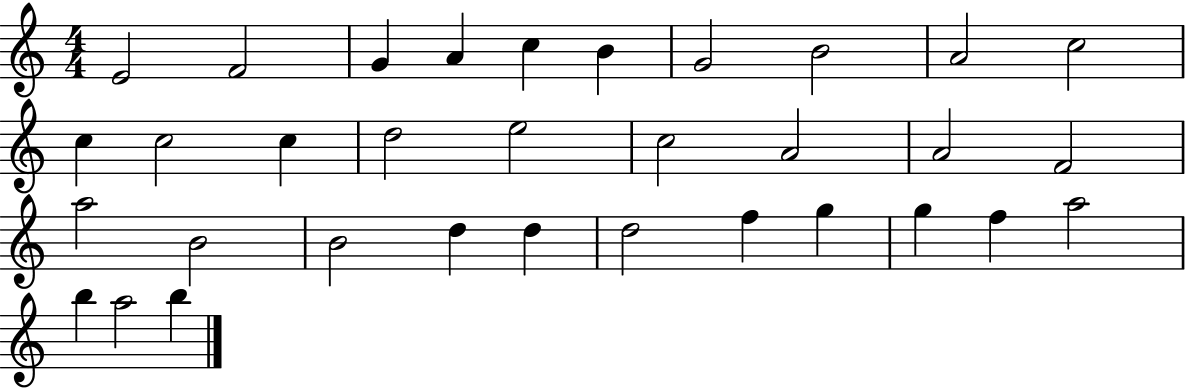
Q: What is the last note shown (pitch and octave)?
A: B5